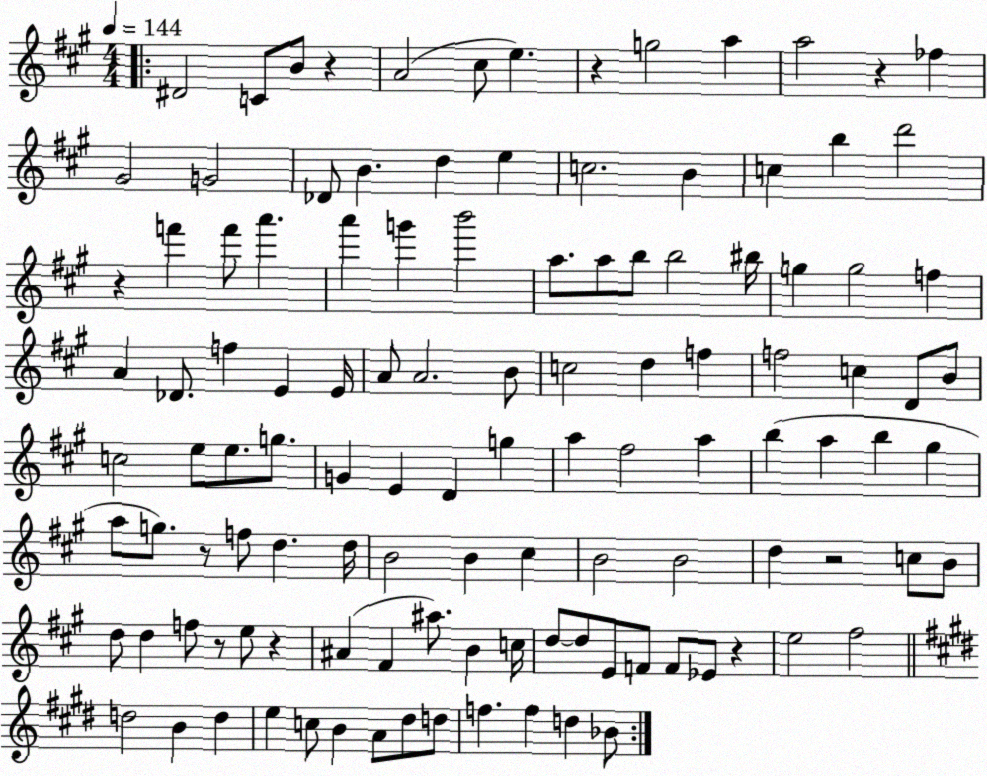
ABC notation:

X:1
T:
M:4/4
L:1/8
Q:1/4=144
K:A
|: ^D4 =C B z2 | (A4 c e3) | z2 =g4 a2 | a4 z2 _f2 |
G4 =G4 | _D B3 =d2 e2 | =c6 B2 | =c2 b2 d'4 |
z2 =f'2 =f' a'3 | a'2 =g'2 b'4 | a3/2 a b b4 ^b/2 | =g2 =g4 =f2 |
A2 _D3/2 =f2 E2 E/2 | A A6 B | =c4 d2 =f2 | =f4 =c2 D B |
=c4 e e3/2 =g3/2 | =G2 E2 D2 =g2 | a2 f4 a2 | (b2 a2 b2 g2 |
a =g3/2) z =f d3 d/2 | B4 B2 c2 | B4 B4 | d2 z4 =c B |
d d2 =f z e z2 | (^A2 F2 ^a3/2) B2 =c/2 | d- d E =F =F _E z2 | e4 f4 ||
K:E
=d4 B2 =d2 | e2 =c B2 A d =d | =f3 =f2 =d2 _B :|